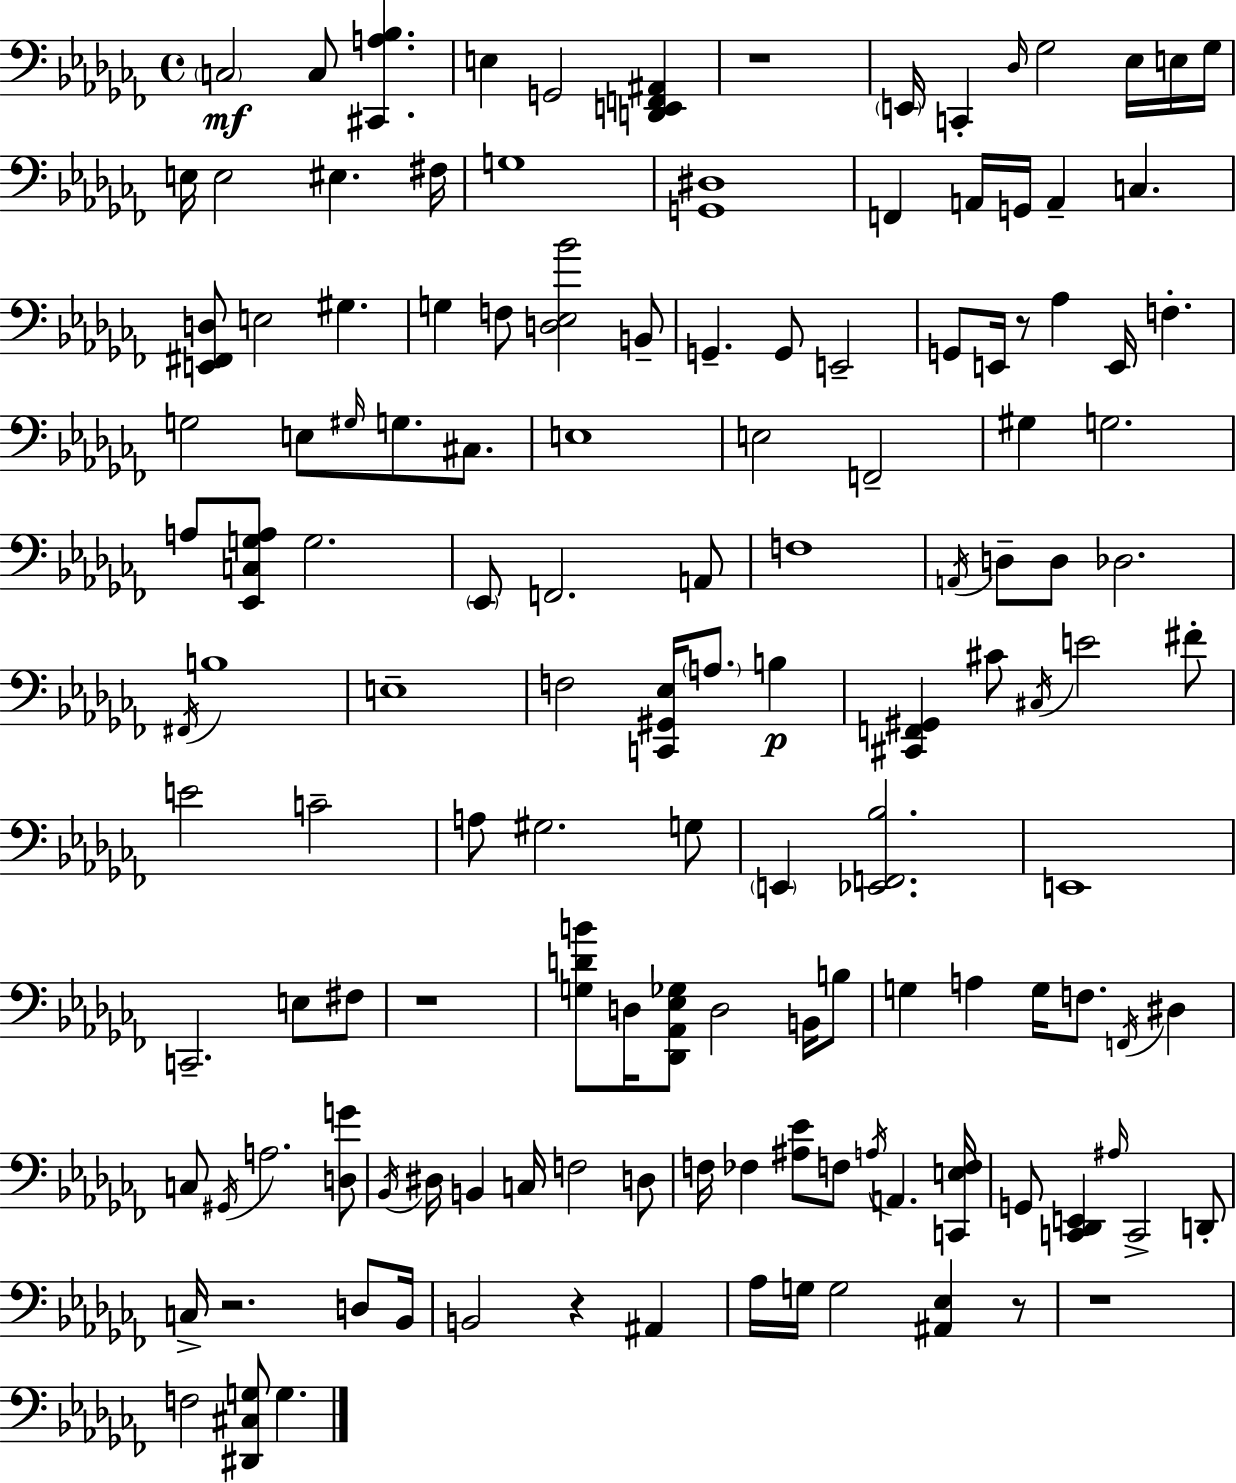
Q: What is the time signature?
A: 4/4